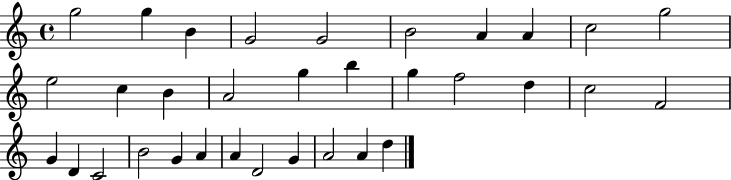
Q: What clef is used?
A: treble